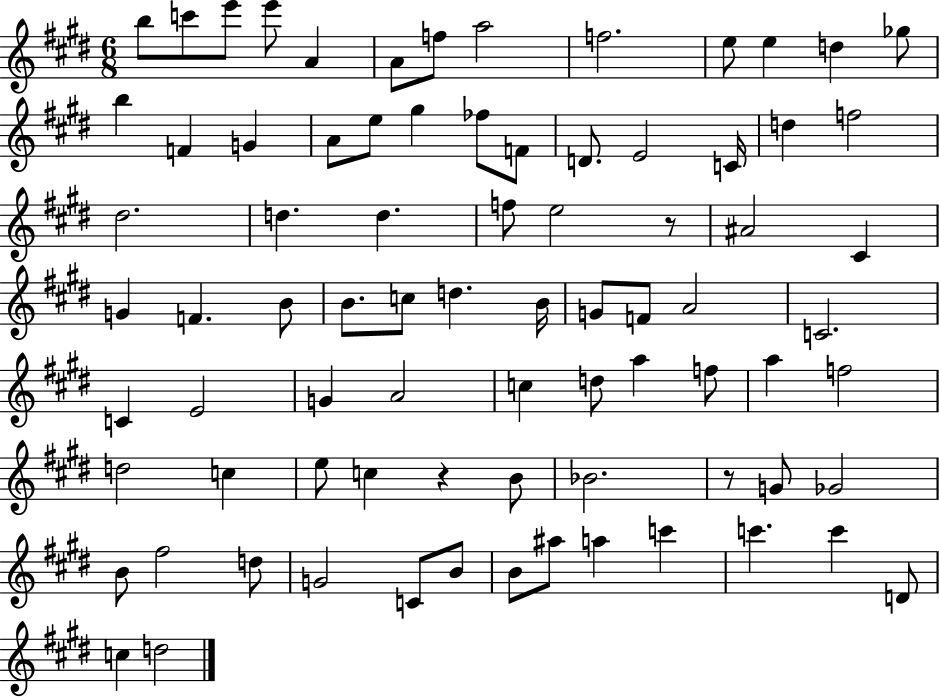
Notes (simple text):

B5/e C6/e E6/e E6/e A4/q A4/e F5/e A5/h F5/h. E5/e E5/q D5/q Gb5/e B5/q F4/q G4/q A4/e E5/e G#5/q Fb5/e F4/e D4/e. E4/h C4/s D5/q F5/h D#5/h. D5/q. D5/q. F5/e E5/h R/e A#4/h C#4/q G4/q F4/q. B4/e B4/e. C5/e D5/q. B4/s G4/e F4/e A4/h C4/h. C4/q E4/h G4/q A4/h C5/q D5/e A5/q F5/e A5/q F5/h D5/h C5/q E5/e C5/q R/q B4/e Bb4/h. R/e G4/e Gb4/h B4/e F#5/h D5/e G4/h C4/e B4/e B4/e A#5/e A5/q C6/q C6/q. C6/q D4/e C5/q D5/h